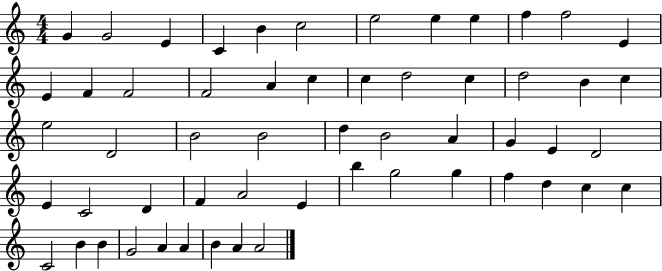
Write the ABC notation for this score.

X:1
T:
M:4/4
L:1/8
K:C
G2 G4 E2 | C2 B2 c4 | e4 e2 e2 | f2 f4 E2 |
E2 F2 F4 | F4 A2 c2 | c2 d4 c2 | d4 B2 c2 |
e4 D4 | B4 B4 | d2 B4 A2 | G2 E2 D4 |
E2 C4 D2 | F2 A4 E2 | b2 g4 g2 | f2 d2 c2 c2 |
C4 B2 B2 | G4 A2 A2 | B2 A2 A4 |]